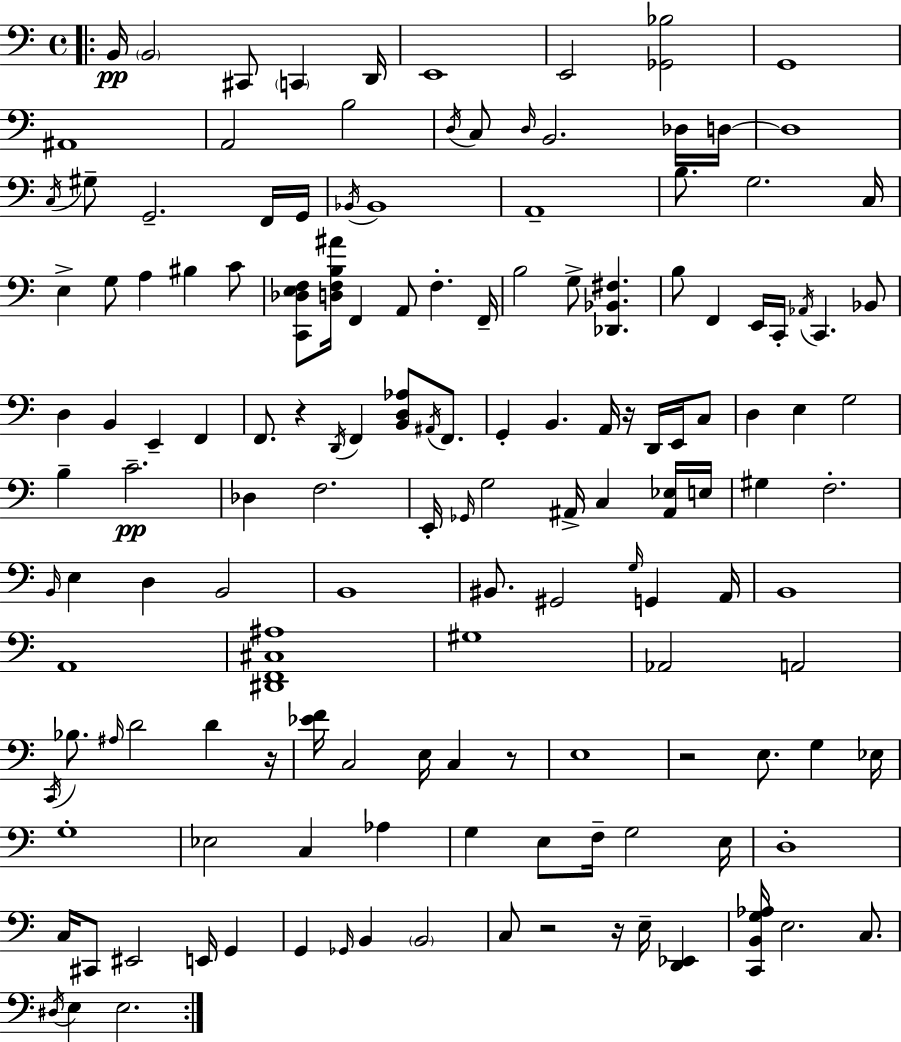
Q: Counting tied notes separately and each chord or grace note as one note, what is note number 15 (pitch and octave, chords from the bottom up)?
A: D3